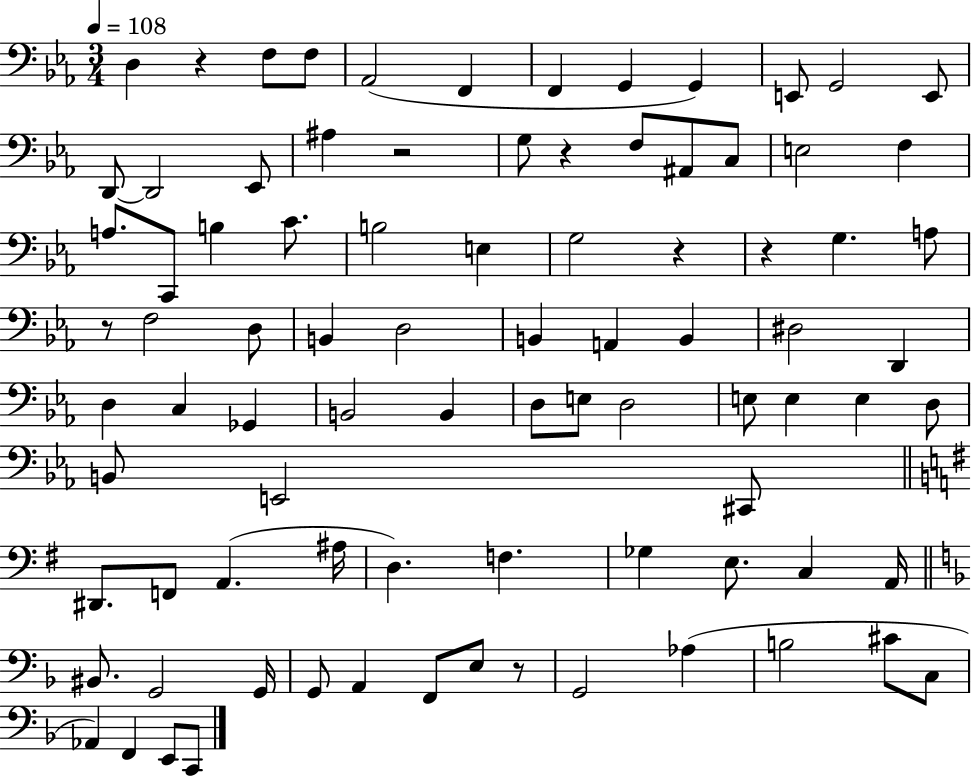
D3/q R/q F3/e F3/e Ab2/h F2/q F2/q G2/q G2/q E2/e G2/h E2/e D2/e D2/h Eb2/e A#3/q R/h G3/e R/q F3/e A#2/e C3/e E3/h F3/q A3/e. C2/e B3/q C4/e. B3/h E3/q G3/h R/q R/q G3/q. A3/e R/e F3/h D3/e B2/q D3/h B2/q A2/q B2/q D#3/h D2/q D3/q C3/q Gb2/q B2/h B2/q D3/e E3/e D3/h E3/e E3/q E3/q D3/e B2/e E2/h C#2/e D#2/e. F2/e A2/q. A#3/s D3/q. F3/q. Gb3/q E3/e. C3/q A2/s B#2/e. G2/h G2/s G2/e A2/q F2/e E3/e R/e G2/h Ab3/q B3/h C#4/e C3/e Ab2/q F2/q E2/e C2/e